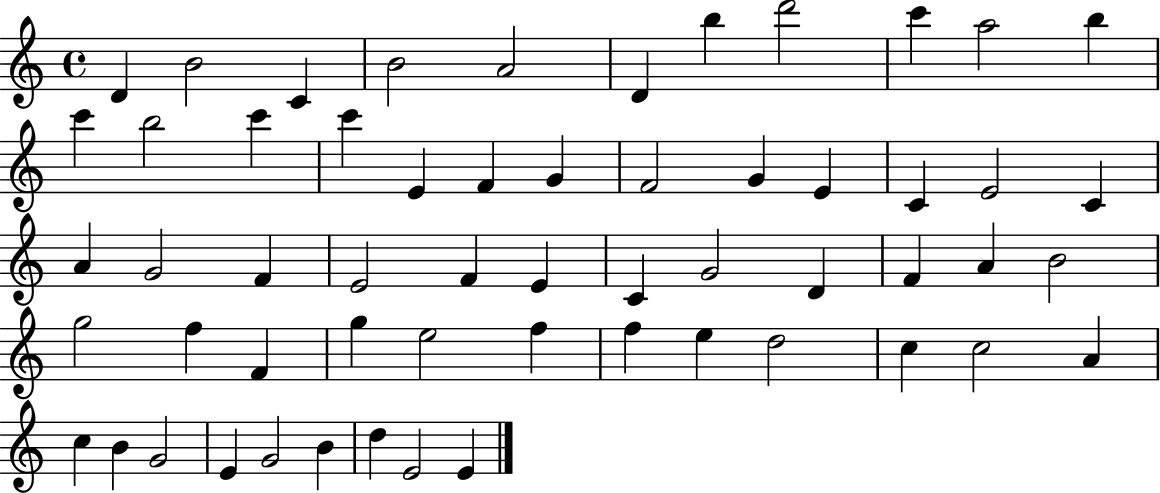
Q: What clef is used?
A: treble